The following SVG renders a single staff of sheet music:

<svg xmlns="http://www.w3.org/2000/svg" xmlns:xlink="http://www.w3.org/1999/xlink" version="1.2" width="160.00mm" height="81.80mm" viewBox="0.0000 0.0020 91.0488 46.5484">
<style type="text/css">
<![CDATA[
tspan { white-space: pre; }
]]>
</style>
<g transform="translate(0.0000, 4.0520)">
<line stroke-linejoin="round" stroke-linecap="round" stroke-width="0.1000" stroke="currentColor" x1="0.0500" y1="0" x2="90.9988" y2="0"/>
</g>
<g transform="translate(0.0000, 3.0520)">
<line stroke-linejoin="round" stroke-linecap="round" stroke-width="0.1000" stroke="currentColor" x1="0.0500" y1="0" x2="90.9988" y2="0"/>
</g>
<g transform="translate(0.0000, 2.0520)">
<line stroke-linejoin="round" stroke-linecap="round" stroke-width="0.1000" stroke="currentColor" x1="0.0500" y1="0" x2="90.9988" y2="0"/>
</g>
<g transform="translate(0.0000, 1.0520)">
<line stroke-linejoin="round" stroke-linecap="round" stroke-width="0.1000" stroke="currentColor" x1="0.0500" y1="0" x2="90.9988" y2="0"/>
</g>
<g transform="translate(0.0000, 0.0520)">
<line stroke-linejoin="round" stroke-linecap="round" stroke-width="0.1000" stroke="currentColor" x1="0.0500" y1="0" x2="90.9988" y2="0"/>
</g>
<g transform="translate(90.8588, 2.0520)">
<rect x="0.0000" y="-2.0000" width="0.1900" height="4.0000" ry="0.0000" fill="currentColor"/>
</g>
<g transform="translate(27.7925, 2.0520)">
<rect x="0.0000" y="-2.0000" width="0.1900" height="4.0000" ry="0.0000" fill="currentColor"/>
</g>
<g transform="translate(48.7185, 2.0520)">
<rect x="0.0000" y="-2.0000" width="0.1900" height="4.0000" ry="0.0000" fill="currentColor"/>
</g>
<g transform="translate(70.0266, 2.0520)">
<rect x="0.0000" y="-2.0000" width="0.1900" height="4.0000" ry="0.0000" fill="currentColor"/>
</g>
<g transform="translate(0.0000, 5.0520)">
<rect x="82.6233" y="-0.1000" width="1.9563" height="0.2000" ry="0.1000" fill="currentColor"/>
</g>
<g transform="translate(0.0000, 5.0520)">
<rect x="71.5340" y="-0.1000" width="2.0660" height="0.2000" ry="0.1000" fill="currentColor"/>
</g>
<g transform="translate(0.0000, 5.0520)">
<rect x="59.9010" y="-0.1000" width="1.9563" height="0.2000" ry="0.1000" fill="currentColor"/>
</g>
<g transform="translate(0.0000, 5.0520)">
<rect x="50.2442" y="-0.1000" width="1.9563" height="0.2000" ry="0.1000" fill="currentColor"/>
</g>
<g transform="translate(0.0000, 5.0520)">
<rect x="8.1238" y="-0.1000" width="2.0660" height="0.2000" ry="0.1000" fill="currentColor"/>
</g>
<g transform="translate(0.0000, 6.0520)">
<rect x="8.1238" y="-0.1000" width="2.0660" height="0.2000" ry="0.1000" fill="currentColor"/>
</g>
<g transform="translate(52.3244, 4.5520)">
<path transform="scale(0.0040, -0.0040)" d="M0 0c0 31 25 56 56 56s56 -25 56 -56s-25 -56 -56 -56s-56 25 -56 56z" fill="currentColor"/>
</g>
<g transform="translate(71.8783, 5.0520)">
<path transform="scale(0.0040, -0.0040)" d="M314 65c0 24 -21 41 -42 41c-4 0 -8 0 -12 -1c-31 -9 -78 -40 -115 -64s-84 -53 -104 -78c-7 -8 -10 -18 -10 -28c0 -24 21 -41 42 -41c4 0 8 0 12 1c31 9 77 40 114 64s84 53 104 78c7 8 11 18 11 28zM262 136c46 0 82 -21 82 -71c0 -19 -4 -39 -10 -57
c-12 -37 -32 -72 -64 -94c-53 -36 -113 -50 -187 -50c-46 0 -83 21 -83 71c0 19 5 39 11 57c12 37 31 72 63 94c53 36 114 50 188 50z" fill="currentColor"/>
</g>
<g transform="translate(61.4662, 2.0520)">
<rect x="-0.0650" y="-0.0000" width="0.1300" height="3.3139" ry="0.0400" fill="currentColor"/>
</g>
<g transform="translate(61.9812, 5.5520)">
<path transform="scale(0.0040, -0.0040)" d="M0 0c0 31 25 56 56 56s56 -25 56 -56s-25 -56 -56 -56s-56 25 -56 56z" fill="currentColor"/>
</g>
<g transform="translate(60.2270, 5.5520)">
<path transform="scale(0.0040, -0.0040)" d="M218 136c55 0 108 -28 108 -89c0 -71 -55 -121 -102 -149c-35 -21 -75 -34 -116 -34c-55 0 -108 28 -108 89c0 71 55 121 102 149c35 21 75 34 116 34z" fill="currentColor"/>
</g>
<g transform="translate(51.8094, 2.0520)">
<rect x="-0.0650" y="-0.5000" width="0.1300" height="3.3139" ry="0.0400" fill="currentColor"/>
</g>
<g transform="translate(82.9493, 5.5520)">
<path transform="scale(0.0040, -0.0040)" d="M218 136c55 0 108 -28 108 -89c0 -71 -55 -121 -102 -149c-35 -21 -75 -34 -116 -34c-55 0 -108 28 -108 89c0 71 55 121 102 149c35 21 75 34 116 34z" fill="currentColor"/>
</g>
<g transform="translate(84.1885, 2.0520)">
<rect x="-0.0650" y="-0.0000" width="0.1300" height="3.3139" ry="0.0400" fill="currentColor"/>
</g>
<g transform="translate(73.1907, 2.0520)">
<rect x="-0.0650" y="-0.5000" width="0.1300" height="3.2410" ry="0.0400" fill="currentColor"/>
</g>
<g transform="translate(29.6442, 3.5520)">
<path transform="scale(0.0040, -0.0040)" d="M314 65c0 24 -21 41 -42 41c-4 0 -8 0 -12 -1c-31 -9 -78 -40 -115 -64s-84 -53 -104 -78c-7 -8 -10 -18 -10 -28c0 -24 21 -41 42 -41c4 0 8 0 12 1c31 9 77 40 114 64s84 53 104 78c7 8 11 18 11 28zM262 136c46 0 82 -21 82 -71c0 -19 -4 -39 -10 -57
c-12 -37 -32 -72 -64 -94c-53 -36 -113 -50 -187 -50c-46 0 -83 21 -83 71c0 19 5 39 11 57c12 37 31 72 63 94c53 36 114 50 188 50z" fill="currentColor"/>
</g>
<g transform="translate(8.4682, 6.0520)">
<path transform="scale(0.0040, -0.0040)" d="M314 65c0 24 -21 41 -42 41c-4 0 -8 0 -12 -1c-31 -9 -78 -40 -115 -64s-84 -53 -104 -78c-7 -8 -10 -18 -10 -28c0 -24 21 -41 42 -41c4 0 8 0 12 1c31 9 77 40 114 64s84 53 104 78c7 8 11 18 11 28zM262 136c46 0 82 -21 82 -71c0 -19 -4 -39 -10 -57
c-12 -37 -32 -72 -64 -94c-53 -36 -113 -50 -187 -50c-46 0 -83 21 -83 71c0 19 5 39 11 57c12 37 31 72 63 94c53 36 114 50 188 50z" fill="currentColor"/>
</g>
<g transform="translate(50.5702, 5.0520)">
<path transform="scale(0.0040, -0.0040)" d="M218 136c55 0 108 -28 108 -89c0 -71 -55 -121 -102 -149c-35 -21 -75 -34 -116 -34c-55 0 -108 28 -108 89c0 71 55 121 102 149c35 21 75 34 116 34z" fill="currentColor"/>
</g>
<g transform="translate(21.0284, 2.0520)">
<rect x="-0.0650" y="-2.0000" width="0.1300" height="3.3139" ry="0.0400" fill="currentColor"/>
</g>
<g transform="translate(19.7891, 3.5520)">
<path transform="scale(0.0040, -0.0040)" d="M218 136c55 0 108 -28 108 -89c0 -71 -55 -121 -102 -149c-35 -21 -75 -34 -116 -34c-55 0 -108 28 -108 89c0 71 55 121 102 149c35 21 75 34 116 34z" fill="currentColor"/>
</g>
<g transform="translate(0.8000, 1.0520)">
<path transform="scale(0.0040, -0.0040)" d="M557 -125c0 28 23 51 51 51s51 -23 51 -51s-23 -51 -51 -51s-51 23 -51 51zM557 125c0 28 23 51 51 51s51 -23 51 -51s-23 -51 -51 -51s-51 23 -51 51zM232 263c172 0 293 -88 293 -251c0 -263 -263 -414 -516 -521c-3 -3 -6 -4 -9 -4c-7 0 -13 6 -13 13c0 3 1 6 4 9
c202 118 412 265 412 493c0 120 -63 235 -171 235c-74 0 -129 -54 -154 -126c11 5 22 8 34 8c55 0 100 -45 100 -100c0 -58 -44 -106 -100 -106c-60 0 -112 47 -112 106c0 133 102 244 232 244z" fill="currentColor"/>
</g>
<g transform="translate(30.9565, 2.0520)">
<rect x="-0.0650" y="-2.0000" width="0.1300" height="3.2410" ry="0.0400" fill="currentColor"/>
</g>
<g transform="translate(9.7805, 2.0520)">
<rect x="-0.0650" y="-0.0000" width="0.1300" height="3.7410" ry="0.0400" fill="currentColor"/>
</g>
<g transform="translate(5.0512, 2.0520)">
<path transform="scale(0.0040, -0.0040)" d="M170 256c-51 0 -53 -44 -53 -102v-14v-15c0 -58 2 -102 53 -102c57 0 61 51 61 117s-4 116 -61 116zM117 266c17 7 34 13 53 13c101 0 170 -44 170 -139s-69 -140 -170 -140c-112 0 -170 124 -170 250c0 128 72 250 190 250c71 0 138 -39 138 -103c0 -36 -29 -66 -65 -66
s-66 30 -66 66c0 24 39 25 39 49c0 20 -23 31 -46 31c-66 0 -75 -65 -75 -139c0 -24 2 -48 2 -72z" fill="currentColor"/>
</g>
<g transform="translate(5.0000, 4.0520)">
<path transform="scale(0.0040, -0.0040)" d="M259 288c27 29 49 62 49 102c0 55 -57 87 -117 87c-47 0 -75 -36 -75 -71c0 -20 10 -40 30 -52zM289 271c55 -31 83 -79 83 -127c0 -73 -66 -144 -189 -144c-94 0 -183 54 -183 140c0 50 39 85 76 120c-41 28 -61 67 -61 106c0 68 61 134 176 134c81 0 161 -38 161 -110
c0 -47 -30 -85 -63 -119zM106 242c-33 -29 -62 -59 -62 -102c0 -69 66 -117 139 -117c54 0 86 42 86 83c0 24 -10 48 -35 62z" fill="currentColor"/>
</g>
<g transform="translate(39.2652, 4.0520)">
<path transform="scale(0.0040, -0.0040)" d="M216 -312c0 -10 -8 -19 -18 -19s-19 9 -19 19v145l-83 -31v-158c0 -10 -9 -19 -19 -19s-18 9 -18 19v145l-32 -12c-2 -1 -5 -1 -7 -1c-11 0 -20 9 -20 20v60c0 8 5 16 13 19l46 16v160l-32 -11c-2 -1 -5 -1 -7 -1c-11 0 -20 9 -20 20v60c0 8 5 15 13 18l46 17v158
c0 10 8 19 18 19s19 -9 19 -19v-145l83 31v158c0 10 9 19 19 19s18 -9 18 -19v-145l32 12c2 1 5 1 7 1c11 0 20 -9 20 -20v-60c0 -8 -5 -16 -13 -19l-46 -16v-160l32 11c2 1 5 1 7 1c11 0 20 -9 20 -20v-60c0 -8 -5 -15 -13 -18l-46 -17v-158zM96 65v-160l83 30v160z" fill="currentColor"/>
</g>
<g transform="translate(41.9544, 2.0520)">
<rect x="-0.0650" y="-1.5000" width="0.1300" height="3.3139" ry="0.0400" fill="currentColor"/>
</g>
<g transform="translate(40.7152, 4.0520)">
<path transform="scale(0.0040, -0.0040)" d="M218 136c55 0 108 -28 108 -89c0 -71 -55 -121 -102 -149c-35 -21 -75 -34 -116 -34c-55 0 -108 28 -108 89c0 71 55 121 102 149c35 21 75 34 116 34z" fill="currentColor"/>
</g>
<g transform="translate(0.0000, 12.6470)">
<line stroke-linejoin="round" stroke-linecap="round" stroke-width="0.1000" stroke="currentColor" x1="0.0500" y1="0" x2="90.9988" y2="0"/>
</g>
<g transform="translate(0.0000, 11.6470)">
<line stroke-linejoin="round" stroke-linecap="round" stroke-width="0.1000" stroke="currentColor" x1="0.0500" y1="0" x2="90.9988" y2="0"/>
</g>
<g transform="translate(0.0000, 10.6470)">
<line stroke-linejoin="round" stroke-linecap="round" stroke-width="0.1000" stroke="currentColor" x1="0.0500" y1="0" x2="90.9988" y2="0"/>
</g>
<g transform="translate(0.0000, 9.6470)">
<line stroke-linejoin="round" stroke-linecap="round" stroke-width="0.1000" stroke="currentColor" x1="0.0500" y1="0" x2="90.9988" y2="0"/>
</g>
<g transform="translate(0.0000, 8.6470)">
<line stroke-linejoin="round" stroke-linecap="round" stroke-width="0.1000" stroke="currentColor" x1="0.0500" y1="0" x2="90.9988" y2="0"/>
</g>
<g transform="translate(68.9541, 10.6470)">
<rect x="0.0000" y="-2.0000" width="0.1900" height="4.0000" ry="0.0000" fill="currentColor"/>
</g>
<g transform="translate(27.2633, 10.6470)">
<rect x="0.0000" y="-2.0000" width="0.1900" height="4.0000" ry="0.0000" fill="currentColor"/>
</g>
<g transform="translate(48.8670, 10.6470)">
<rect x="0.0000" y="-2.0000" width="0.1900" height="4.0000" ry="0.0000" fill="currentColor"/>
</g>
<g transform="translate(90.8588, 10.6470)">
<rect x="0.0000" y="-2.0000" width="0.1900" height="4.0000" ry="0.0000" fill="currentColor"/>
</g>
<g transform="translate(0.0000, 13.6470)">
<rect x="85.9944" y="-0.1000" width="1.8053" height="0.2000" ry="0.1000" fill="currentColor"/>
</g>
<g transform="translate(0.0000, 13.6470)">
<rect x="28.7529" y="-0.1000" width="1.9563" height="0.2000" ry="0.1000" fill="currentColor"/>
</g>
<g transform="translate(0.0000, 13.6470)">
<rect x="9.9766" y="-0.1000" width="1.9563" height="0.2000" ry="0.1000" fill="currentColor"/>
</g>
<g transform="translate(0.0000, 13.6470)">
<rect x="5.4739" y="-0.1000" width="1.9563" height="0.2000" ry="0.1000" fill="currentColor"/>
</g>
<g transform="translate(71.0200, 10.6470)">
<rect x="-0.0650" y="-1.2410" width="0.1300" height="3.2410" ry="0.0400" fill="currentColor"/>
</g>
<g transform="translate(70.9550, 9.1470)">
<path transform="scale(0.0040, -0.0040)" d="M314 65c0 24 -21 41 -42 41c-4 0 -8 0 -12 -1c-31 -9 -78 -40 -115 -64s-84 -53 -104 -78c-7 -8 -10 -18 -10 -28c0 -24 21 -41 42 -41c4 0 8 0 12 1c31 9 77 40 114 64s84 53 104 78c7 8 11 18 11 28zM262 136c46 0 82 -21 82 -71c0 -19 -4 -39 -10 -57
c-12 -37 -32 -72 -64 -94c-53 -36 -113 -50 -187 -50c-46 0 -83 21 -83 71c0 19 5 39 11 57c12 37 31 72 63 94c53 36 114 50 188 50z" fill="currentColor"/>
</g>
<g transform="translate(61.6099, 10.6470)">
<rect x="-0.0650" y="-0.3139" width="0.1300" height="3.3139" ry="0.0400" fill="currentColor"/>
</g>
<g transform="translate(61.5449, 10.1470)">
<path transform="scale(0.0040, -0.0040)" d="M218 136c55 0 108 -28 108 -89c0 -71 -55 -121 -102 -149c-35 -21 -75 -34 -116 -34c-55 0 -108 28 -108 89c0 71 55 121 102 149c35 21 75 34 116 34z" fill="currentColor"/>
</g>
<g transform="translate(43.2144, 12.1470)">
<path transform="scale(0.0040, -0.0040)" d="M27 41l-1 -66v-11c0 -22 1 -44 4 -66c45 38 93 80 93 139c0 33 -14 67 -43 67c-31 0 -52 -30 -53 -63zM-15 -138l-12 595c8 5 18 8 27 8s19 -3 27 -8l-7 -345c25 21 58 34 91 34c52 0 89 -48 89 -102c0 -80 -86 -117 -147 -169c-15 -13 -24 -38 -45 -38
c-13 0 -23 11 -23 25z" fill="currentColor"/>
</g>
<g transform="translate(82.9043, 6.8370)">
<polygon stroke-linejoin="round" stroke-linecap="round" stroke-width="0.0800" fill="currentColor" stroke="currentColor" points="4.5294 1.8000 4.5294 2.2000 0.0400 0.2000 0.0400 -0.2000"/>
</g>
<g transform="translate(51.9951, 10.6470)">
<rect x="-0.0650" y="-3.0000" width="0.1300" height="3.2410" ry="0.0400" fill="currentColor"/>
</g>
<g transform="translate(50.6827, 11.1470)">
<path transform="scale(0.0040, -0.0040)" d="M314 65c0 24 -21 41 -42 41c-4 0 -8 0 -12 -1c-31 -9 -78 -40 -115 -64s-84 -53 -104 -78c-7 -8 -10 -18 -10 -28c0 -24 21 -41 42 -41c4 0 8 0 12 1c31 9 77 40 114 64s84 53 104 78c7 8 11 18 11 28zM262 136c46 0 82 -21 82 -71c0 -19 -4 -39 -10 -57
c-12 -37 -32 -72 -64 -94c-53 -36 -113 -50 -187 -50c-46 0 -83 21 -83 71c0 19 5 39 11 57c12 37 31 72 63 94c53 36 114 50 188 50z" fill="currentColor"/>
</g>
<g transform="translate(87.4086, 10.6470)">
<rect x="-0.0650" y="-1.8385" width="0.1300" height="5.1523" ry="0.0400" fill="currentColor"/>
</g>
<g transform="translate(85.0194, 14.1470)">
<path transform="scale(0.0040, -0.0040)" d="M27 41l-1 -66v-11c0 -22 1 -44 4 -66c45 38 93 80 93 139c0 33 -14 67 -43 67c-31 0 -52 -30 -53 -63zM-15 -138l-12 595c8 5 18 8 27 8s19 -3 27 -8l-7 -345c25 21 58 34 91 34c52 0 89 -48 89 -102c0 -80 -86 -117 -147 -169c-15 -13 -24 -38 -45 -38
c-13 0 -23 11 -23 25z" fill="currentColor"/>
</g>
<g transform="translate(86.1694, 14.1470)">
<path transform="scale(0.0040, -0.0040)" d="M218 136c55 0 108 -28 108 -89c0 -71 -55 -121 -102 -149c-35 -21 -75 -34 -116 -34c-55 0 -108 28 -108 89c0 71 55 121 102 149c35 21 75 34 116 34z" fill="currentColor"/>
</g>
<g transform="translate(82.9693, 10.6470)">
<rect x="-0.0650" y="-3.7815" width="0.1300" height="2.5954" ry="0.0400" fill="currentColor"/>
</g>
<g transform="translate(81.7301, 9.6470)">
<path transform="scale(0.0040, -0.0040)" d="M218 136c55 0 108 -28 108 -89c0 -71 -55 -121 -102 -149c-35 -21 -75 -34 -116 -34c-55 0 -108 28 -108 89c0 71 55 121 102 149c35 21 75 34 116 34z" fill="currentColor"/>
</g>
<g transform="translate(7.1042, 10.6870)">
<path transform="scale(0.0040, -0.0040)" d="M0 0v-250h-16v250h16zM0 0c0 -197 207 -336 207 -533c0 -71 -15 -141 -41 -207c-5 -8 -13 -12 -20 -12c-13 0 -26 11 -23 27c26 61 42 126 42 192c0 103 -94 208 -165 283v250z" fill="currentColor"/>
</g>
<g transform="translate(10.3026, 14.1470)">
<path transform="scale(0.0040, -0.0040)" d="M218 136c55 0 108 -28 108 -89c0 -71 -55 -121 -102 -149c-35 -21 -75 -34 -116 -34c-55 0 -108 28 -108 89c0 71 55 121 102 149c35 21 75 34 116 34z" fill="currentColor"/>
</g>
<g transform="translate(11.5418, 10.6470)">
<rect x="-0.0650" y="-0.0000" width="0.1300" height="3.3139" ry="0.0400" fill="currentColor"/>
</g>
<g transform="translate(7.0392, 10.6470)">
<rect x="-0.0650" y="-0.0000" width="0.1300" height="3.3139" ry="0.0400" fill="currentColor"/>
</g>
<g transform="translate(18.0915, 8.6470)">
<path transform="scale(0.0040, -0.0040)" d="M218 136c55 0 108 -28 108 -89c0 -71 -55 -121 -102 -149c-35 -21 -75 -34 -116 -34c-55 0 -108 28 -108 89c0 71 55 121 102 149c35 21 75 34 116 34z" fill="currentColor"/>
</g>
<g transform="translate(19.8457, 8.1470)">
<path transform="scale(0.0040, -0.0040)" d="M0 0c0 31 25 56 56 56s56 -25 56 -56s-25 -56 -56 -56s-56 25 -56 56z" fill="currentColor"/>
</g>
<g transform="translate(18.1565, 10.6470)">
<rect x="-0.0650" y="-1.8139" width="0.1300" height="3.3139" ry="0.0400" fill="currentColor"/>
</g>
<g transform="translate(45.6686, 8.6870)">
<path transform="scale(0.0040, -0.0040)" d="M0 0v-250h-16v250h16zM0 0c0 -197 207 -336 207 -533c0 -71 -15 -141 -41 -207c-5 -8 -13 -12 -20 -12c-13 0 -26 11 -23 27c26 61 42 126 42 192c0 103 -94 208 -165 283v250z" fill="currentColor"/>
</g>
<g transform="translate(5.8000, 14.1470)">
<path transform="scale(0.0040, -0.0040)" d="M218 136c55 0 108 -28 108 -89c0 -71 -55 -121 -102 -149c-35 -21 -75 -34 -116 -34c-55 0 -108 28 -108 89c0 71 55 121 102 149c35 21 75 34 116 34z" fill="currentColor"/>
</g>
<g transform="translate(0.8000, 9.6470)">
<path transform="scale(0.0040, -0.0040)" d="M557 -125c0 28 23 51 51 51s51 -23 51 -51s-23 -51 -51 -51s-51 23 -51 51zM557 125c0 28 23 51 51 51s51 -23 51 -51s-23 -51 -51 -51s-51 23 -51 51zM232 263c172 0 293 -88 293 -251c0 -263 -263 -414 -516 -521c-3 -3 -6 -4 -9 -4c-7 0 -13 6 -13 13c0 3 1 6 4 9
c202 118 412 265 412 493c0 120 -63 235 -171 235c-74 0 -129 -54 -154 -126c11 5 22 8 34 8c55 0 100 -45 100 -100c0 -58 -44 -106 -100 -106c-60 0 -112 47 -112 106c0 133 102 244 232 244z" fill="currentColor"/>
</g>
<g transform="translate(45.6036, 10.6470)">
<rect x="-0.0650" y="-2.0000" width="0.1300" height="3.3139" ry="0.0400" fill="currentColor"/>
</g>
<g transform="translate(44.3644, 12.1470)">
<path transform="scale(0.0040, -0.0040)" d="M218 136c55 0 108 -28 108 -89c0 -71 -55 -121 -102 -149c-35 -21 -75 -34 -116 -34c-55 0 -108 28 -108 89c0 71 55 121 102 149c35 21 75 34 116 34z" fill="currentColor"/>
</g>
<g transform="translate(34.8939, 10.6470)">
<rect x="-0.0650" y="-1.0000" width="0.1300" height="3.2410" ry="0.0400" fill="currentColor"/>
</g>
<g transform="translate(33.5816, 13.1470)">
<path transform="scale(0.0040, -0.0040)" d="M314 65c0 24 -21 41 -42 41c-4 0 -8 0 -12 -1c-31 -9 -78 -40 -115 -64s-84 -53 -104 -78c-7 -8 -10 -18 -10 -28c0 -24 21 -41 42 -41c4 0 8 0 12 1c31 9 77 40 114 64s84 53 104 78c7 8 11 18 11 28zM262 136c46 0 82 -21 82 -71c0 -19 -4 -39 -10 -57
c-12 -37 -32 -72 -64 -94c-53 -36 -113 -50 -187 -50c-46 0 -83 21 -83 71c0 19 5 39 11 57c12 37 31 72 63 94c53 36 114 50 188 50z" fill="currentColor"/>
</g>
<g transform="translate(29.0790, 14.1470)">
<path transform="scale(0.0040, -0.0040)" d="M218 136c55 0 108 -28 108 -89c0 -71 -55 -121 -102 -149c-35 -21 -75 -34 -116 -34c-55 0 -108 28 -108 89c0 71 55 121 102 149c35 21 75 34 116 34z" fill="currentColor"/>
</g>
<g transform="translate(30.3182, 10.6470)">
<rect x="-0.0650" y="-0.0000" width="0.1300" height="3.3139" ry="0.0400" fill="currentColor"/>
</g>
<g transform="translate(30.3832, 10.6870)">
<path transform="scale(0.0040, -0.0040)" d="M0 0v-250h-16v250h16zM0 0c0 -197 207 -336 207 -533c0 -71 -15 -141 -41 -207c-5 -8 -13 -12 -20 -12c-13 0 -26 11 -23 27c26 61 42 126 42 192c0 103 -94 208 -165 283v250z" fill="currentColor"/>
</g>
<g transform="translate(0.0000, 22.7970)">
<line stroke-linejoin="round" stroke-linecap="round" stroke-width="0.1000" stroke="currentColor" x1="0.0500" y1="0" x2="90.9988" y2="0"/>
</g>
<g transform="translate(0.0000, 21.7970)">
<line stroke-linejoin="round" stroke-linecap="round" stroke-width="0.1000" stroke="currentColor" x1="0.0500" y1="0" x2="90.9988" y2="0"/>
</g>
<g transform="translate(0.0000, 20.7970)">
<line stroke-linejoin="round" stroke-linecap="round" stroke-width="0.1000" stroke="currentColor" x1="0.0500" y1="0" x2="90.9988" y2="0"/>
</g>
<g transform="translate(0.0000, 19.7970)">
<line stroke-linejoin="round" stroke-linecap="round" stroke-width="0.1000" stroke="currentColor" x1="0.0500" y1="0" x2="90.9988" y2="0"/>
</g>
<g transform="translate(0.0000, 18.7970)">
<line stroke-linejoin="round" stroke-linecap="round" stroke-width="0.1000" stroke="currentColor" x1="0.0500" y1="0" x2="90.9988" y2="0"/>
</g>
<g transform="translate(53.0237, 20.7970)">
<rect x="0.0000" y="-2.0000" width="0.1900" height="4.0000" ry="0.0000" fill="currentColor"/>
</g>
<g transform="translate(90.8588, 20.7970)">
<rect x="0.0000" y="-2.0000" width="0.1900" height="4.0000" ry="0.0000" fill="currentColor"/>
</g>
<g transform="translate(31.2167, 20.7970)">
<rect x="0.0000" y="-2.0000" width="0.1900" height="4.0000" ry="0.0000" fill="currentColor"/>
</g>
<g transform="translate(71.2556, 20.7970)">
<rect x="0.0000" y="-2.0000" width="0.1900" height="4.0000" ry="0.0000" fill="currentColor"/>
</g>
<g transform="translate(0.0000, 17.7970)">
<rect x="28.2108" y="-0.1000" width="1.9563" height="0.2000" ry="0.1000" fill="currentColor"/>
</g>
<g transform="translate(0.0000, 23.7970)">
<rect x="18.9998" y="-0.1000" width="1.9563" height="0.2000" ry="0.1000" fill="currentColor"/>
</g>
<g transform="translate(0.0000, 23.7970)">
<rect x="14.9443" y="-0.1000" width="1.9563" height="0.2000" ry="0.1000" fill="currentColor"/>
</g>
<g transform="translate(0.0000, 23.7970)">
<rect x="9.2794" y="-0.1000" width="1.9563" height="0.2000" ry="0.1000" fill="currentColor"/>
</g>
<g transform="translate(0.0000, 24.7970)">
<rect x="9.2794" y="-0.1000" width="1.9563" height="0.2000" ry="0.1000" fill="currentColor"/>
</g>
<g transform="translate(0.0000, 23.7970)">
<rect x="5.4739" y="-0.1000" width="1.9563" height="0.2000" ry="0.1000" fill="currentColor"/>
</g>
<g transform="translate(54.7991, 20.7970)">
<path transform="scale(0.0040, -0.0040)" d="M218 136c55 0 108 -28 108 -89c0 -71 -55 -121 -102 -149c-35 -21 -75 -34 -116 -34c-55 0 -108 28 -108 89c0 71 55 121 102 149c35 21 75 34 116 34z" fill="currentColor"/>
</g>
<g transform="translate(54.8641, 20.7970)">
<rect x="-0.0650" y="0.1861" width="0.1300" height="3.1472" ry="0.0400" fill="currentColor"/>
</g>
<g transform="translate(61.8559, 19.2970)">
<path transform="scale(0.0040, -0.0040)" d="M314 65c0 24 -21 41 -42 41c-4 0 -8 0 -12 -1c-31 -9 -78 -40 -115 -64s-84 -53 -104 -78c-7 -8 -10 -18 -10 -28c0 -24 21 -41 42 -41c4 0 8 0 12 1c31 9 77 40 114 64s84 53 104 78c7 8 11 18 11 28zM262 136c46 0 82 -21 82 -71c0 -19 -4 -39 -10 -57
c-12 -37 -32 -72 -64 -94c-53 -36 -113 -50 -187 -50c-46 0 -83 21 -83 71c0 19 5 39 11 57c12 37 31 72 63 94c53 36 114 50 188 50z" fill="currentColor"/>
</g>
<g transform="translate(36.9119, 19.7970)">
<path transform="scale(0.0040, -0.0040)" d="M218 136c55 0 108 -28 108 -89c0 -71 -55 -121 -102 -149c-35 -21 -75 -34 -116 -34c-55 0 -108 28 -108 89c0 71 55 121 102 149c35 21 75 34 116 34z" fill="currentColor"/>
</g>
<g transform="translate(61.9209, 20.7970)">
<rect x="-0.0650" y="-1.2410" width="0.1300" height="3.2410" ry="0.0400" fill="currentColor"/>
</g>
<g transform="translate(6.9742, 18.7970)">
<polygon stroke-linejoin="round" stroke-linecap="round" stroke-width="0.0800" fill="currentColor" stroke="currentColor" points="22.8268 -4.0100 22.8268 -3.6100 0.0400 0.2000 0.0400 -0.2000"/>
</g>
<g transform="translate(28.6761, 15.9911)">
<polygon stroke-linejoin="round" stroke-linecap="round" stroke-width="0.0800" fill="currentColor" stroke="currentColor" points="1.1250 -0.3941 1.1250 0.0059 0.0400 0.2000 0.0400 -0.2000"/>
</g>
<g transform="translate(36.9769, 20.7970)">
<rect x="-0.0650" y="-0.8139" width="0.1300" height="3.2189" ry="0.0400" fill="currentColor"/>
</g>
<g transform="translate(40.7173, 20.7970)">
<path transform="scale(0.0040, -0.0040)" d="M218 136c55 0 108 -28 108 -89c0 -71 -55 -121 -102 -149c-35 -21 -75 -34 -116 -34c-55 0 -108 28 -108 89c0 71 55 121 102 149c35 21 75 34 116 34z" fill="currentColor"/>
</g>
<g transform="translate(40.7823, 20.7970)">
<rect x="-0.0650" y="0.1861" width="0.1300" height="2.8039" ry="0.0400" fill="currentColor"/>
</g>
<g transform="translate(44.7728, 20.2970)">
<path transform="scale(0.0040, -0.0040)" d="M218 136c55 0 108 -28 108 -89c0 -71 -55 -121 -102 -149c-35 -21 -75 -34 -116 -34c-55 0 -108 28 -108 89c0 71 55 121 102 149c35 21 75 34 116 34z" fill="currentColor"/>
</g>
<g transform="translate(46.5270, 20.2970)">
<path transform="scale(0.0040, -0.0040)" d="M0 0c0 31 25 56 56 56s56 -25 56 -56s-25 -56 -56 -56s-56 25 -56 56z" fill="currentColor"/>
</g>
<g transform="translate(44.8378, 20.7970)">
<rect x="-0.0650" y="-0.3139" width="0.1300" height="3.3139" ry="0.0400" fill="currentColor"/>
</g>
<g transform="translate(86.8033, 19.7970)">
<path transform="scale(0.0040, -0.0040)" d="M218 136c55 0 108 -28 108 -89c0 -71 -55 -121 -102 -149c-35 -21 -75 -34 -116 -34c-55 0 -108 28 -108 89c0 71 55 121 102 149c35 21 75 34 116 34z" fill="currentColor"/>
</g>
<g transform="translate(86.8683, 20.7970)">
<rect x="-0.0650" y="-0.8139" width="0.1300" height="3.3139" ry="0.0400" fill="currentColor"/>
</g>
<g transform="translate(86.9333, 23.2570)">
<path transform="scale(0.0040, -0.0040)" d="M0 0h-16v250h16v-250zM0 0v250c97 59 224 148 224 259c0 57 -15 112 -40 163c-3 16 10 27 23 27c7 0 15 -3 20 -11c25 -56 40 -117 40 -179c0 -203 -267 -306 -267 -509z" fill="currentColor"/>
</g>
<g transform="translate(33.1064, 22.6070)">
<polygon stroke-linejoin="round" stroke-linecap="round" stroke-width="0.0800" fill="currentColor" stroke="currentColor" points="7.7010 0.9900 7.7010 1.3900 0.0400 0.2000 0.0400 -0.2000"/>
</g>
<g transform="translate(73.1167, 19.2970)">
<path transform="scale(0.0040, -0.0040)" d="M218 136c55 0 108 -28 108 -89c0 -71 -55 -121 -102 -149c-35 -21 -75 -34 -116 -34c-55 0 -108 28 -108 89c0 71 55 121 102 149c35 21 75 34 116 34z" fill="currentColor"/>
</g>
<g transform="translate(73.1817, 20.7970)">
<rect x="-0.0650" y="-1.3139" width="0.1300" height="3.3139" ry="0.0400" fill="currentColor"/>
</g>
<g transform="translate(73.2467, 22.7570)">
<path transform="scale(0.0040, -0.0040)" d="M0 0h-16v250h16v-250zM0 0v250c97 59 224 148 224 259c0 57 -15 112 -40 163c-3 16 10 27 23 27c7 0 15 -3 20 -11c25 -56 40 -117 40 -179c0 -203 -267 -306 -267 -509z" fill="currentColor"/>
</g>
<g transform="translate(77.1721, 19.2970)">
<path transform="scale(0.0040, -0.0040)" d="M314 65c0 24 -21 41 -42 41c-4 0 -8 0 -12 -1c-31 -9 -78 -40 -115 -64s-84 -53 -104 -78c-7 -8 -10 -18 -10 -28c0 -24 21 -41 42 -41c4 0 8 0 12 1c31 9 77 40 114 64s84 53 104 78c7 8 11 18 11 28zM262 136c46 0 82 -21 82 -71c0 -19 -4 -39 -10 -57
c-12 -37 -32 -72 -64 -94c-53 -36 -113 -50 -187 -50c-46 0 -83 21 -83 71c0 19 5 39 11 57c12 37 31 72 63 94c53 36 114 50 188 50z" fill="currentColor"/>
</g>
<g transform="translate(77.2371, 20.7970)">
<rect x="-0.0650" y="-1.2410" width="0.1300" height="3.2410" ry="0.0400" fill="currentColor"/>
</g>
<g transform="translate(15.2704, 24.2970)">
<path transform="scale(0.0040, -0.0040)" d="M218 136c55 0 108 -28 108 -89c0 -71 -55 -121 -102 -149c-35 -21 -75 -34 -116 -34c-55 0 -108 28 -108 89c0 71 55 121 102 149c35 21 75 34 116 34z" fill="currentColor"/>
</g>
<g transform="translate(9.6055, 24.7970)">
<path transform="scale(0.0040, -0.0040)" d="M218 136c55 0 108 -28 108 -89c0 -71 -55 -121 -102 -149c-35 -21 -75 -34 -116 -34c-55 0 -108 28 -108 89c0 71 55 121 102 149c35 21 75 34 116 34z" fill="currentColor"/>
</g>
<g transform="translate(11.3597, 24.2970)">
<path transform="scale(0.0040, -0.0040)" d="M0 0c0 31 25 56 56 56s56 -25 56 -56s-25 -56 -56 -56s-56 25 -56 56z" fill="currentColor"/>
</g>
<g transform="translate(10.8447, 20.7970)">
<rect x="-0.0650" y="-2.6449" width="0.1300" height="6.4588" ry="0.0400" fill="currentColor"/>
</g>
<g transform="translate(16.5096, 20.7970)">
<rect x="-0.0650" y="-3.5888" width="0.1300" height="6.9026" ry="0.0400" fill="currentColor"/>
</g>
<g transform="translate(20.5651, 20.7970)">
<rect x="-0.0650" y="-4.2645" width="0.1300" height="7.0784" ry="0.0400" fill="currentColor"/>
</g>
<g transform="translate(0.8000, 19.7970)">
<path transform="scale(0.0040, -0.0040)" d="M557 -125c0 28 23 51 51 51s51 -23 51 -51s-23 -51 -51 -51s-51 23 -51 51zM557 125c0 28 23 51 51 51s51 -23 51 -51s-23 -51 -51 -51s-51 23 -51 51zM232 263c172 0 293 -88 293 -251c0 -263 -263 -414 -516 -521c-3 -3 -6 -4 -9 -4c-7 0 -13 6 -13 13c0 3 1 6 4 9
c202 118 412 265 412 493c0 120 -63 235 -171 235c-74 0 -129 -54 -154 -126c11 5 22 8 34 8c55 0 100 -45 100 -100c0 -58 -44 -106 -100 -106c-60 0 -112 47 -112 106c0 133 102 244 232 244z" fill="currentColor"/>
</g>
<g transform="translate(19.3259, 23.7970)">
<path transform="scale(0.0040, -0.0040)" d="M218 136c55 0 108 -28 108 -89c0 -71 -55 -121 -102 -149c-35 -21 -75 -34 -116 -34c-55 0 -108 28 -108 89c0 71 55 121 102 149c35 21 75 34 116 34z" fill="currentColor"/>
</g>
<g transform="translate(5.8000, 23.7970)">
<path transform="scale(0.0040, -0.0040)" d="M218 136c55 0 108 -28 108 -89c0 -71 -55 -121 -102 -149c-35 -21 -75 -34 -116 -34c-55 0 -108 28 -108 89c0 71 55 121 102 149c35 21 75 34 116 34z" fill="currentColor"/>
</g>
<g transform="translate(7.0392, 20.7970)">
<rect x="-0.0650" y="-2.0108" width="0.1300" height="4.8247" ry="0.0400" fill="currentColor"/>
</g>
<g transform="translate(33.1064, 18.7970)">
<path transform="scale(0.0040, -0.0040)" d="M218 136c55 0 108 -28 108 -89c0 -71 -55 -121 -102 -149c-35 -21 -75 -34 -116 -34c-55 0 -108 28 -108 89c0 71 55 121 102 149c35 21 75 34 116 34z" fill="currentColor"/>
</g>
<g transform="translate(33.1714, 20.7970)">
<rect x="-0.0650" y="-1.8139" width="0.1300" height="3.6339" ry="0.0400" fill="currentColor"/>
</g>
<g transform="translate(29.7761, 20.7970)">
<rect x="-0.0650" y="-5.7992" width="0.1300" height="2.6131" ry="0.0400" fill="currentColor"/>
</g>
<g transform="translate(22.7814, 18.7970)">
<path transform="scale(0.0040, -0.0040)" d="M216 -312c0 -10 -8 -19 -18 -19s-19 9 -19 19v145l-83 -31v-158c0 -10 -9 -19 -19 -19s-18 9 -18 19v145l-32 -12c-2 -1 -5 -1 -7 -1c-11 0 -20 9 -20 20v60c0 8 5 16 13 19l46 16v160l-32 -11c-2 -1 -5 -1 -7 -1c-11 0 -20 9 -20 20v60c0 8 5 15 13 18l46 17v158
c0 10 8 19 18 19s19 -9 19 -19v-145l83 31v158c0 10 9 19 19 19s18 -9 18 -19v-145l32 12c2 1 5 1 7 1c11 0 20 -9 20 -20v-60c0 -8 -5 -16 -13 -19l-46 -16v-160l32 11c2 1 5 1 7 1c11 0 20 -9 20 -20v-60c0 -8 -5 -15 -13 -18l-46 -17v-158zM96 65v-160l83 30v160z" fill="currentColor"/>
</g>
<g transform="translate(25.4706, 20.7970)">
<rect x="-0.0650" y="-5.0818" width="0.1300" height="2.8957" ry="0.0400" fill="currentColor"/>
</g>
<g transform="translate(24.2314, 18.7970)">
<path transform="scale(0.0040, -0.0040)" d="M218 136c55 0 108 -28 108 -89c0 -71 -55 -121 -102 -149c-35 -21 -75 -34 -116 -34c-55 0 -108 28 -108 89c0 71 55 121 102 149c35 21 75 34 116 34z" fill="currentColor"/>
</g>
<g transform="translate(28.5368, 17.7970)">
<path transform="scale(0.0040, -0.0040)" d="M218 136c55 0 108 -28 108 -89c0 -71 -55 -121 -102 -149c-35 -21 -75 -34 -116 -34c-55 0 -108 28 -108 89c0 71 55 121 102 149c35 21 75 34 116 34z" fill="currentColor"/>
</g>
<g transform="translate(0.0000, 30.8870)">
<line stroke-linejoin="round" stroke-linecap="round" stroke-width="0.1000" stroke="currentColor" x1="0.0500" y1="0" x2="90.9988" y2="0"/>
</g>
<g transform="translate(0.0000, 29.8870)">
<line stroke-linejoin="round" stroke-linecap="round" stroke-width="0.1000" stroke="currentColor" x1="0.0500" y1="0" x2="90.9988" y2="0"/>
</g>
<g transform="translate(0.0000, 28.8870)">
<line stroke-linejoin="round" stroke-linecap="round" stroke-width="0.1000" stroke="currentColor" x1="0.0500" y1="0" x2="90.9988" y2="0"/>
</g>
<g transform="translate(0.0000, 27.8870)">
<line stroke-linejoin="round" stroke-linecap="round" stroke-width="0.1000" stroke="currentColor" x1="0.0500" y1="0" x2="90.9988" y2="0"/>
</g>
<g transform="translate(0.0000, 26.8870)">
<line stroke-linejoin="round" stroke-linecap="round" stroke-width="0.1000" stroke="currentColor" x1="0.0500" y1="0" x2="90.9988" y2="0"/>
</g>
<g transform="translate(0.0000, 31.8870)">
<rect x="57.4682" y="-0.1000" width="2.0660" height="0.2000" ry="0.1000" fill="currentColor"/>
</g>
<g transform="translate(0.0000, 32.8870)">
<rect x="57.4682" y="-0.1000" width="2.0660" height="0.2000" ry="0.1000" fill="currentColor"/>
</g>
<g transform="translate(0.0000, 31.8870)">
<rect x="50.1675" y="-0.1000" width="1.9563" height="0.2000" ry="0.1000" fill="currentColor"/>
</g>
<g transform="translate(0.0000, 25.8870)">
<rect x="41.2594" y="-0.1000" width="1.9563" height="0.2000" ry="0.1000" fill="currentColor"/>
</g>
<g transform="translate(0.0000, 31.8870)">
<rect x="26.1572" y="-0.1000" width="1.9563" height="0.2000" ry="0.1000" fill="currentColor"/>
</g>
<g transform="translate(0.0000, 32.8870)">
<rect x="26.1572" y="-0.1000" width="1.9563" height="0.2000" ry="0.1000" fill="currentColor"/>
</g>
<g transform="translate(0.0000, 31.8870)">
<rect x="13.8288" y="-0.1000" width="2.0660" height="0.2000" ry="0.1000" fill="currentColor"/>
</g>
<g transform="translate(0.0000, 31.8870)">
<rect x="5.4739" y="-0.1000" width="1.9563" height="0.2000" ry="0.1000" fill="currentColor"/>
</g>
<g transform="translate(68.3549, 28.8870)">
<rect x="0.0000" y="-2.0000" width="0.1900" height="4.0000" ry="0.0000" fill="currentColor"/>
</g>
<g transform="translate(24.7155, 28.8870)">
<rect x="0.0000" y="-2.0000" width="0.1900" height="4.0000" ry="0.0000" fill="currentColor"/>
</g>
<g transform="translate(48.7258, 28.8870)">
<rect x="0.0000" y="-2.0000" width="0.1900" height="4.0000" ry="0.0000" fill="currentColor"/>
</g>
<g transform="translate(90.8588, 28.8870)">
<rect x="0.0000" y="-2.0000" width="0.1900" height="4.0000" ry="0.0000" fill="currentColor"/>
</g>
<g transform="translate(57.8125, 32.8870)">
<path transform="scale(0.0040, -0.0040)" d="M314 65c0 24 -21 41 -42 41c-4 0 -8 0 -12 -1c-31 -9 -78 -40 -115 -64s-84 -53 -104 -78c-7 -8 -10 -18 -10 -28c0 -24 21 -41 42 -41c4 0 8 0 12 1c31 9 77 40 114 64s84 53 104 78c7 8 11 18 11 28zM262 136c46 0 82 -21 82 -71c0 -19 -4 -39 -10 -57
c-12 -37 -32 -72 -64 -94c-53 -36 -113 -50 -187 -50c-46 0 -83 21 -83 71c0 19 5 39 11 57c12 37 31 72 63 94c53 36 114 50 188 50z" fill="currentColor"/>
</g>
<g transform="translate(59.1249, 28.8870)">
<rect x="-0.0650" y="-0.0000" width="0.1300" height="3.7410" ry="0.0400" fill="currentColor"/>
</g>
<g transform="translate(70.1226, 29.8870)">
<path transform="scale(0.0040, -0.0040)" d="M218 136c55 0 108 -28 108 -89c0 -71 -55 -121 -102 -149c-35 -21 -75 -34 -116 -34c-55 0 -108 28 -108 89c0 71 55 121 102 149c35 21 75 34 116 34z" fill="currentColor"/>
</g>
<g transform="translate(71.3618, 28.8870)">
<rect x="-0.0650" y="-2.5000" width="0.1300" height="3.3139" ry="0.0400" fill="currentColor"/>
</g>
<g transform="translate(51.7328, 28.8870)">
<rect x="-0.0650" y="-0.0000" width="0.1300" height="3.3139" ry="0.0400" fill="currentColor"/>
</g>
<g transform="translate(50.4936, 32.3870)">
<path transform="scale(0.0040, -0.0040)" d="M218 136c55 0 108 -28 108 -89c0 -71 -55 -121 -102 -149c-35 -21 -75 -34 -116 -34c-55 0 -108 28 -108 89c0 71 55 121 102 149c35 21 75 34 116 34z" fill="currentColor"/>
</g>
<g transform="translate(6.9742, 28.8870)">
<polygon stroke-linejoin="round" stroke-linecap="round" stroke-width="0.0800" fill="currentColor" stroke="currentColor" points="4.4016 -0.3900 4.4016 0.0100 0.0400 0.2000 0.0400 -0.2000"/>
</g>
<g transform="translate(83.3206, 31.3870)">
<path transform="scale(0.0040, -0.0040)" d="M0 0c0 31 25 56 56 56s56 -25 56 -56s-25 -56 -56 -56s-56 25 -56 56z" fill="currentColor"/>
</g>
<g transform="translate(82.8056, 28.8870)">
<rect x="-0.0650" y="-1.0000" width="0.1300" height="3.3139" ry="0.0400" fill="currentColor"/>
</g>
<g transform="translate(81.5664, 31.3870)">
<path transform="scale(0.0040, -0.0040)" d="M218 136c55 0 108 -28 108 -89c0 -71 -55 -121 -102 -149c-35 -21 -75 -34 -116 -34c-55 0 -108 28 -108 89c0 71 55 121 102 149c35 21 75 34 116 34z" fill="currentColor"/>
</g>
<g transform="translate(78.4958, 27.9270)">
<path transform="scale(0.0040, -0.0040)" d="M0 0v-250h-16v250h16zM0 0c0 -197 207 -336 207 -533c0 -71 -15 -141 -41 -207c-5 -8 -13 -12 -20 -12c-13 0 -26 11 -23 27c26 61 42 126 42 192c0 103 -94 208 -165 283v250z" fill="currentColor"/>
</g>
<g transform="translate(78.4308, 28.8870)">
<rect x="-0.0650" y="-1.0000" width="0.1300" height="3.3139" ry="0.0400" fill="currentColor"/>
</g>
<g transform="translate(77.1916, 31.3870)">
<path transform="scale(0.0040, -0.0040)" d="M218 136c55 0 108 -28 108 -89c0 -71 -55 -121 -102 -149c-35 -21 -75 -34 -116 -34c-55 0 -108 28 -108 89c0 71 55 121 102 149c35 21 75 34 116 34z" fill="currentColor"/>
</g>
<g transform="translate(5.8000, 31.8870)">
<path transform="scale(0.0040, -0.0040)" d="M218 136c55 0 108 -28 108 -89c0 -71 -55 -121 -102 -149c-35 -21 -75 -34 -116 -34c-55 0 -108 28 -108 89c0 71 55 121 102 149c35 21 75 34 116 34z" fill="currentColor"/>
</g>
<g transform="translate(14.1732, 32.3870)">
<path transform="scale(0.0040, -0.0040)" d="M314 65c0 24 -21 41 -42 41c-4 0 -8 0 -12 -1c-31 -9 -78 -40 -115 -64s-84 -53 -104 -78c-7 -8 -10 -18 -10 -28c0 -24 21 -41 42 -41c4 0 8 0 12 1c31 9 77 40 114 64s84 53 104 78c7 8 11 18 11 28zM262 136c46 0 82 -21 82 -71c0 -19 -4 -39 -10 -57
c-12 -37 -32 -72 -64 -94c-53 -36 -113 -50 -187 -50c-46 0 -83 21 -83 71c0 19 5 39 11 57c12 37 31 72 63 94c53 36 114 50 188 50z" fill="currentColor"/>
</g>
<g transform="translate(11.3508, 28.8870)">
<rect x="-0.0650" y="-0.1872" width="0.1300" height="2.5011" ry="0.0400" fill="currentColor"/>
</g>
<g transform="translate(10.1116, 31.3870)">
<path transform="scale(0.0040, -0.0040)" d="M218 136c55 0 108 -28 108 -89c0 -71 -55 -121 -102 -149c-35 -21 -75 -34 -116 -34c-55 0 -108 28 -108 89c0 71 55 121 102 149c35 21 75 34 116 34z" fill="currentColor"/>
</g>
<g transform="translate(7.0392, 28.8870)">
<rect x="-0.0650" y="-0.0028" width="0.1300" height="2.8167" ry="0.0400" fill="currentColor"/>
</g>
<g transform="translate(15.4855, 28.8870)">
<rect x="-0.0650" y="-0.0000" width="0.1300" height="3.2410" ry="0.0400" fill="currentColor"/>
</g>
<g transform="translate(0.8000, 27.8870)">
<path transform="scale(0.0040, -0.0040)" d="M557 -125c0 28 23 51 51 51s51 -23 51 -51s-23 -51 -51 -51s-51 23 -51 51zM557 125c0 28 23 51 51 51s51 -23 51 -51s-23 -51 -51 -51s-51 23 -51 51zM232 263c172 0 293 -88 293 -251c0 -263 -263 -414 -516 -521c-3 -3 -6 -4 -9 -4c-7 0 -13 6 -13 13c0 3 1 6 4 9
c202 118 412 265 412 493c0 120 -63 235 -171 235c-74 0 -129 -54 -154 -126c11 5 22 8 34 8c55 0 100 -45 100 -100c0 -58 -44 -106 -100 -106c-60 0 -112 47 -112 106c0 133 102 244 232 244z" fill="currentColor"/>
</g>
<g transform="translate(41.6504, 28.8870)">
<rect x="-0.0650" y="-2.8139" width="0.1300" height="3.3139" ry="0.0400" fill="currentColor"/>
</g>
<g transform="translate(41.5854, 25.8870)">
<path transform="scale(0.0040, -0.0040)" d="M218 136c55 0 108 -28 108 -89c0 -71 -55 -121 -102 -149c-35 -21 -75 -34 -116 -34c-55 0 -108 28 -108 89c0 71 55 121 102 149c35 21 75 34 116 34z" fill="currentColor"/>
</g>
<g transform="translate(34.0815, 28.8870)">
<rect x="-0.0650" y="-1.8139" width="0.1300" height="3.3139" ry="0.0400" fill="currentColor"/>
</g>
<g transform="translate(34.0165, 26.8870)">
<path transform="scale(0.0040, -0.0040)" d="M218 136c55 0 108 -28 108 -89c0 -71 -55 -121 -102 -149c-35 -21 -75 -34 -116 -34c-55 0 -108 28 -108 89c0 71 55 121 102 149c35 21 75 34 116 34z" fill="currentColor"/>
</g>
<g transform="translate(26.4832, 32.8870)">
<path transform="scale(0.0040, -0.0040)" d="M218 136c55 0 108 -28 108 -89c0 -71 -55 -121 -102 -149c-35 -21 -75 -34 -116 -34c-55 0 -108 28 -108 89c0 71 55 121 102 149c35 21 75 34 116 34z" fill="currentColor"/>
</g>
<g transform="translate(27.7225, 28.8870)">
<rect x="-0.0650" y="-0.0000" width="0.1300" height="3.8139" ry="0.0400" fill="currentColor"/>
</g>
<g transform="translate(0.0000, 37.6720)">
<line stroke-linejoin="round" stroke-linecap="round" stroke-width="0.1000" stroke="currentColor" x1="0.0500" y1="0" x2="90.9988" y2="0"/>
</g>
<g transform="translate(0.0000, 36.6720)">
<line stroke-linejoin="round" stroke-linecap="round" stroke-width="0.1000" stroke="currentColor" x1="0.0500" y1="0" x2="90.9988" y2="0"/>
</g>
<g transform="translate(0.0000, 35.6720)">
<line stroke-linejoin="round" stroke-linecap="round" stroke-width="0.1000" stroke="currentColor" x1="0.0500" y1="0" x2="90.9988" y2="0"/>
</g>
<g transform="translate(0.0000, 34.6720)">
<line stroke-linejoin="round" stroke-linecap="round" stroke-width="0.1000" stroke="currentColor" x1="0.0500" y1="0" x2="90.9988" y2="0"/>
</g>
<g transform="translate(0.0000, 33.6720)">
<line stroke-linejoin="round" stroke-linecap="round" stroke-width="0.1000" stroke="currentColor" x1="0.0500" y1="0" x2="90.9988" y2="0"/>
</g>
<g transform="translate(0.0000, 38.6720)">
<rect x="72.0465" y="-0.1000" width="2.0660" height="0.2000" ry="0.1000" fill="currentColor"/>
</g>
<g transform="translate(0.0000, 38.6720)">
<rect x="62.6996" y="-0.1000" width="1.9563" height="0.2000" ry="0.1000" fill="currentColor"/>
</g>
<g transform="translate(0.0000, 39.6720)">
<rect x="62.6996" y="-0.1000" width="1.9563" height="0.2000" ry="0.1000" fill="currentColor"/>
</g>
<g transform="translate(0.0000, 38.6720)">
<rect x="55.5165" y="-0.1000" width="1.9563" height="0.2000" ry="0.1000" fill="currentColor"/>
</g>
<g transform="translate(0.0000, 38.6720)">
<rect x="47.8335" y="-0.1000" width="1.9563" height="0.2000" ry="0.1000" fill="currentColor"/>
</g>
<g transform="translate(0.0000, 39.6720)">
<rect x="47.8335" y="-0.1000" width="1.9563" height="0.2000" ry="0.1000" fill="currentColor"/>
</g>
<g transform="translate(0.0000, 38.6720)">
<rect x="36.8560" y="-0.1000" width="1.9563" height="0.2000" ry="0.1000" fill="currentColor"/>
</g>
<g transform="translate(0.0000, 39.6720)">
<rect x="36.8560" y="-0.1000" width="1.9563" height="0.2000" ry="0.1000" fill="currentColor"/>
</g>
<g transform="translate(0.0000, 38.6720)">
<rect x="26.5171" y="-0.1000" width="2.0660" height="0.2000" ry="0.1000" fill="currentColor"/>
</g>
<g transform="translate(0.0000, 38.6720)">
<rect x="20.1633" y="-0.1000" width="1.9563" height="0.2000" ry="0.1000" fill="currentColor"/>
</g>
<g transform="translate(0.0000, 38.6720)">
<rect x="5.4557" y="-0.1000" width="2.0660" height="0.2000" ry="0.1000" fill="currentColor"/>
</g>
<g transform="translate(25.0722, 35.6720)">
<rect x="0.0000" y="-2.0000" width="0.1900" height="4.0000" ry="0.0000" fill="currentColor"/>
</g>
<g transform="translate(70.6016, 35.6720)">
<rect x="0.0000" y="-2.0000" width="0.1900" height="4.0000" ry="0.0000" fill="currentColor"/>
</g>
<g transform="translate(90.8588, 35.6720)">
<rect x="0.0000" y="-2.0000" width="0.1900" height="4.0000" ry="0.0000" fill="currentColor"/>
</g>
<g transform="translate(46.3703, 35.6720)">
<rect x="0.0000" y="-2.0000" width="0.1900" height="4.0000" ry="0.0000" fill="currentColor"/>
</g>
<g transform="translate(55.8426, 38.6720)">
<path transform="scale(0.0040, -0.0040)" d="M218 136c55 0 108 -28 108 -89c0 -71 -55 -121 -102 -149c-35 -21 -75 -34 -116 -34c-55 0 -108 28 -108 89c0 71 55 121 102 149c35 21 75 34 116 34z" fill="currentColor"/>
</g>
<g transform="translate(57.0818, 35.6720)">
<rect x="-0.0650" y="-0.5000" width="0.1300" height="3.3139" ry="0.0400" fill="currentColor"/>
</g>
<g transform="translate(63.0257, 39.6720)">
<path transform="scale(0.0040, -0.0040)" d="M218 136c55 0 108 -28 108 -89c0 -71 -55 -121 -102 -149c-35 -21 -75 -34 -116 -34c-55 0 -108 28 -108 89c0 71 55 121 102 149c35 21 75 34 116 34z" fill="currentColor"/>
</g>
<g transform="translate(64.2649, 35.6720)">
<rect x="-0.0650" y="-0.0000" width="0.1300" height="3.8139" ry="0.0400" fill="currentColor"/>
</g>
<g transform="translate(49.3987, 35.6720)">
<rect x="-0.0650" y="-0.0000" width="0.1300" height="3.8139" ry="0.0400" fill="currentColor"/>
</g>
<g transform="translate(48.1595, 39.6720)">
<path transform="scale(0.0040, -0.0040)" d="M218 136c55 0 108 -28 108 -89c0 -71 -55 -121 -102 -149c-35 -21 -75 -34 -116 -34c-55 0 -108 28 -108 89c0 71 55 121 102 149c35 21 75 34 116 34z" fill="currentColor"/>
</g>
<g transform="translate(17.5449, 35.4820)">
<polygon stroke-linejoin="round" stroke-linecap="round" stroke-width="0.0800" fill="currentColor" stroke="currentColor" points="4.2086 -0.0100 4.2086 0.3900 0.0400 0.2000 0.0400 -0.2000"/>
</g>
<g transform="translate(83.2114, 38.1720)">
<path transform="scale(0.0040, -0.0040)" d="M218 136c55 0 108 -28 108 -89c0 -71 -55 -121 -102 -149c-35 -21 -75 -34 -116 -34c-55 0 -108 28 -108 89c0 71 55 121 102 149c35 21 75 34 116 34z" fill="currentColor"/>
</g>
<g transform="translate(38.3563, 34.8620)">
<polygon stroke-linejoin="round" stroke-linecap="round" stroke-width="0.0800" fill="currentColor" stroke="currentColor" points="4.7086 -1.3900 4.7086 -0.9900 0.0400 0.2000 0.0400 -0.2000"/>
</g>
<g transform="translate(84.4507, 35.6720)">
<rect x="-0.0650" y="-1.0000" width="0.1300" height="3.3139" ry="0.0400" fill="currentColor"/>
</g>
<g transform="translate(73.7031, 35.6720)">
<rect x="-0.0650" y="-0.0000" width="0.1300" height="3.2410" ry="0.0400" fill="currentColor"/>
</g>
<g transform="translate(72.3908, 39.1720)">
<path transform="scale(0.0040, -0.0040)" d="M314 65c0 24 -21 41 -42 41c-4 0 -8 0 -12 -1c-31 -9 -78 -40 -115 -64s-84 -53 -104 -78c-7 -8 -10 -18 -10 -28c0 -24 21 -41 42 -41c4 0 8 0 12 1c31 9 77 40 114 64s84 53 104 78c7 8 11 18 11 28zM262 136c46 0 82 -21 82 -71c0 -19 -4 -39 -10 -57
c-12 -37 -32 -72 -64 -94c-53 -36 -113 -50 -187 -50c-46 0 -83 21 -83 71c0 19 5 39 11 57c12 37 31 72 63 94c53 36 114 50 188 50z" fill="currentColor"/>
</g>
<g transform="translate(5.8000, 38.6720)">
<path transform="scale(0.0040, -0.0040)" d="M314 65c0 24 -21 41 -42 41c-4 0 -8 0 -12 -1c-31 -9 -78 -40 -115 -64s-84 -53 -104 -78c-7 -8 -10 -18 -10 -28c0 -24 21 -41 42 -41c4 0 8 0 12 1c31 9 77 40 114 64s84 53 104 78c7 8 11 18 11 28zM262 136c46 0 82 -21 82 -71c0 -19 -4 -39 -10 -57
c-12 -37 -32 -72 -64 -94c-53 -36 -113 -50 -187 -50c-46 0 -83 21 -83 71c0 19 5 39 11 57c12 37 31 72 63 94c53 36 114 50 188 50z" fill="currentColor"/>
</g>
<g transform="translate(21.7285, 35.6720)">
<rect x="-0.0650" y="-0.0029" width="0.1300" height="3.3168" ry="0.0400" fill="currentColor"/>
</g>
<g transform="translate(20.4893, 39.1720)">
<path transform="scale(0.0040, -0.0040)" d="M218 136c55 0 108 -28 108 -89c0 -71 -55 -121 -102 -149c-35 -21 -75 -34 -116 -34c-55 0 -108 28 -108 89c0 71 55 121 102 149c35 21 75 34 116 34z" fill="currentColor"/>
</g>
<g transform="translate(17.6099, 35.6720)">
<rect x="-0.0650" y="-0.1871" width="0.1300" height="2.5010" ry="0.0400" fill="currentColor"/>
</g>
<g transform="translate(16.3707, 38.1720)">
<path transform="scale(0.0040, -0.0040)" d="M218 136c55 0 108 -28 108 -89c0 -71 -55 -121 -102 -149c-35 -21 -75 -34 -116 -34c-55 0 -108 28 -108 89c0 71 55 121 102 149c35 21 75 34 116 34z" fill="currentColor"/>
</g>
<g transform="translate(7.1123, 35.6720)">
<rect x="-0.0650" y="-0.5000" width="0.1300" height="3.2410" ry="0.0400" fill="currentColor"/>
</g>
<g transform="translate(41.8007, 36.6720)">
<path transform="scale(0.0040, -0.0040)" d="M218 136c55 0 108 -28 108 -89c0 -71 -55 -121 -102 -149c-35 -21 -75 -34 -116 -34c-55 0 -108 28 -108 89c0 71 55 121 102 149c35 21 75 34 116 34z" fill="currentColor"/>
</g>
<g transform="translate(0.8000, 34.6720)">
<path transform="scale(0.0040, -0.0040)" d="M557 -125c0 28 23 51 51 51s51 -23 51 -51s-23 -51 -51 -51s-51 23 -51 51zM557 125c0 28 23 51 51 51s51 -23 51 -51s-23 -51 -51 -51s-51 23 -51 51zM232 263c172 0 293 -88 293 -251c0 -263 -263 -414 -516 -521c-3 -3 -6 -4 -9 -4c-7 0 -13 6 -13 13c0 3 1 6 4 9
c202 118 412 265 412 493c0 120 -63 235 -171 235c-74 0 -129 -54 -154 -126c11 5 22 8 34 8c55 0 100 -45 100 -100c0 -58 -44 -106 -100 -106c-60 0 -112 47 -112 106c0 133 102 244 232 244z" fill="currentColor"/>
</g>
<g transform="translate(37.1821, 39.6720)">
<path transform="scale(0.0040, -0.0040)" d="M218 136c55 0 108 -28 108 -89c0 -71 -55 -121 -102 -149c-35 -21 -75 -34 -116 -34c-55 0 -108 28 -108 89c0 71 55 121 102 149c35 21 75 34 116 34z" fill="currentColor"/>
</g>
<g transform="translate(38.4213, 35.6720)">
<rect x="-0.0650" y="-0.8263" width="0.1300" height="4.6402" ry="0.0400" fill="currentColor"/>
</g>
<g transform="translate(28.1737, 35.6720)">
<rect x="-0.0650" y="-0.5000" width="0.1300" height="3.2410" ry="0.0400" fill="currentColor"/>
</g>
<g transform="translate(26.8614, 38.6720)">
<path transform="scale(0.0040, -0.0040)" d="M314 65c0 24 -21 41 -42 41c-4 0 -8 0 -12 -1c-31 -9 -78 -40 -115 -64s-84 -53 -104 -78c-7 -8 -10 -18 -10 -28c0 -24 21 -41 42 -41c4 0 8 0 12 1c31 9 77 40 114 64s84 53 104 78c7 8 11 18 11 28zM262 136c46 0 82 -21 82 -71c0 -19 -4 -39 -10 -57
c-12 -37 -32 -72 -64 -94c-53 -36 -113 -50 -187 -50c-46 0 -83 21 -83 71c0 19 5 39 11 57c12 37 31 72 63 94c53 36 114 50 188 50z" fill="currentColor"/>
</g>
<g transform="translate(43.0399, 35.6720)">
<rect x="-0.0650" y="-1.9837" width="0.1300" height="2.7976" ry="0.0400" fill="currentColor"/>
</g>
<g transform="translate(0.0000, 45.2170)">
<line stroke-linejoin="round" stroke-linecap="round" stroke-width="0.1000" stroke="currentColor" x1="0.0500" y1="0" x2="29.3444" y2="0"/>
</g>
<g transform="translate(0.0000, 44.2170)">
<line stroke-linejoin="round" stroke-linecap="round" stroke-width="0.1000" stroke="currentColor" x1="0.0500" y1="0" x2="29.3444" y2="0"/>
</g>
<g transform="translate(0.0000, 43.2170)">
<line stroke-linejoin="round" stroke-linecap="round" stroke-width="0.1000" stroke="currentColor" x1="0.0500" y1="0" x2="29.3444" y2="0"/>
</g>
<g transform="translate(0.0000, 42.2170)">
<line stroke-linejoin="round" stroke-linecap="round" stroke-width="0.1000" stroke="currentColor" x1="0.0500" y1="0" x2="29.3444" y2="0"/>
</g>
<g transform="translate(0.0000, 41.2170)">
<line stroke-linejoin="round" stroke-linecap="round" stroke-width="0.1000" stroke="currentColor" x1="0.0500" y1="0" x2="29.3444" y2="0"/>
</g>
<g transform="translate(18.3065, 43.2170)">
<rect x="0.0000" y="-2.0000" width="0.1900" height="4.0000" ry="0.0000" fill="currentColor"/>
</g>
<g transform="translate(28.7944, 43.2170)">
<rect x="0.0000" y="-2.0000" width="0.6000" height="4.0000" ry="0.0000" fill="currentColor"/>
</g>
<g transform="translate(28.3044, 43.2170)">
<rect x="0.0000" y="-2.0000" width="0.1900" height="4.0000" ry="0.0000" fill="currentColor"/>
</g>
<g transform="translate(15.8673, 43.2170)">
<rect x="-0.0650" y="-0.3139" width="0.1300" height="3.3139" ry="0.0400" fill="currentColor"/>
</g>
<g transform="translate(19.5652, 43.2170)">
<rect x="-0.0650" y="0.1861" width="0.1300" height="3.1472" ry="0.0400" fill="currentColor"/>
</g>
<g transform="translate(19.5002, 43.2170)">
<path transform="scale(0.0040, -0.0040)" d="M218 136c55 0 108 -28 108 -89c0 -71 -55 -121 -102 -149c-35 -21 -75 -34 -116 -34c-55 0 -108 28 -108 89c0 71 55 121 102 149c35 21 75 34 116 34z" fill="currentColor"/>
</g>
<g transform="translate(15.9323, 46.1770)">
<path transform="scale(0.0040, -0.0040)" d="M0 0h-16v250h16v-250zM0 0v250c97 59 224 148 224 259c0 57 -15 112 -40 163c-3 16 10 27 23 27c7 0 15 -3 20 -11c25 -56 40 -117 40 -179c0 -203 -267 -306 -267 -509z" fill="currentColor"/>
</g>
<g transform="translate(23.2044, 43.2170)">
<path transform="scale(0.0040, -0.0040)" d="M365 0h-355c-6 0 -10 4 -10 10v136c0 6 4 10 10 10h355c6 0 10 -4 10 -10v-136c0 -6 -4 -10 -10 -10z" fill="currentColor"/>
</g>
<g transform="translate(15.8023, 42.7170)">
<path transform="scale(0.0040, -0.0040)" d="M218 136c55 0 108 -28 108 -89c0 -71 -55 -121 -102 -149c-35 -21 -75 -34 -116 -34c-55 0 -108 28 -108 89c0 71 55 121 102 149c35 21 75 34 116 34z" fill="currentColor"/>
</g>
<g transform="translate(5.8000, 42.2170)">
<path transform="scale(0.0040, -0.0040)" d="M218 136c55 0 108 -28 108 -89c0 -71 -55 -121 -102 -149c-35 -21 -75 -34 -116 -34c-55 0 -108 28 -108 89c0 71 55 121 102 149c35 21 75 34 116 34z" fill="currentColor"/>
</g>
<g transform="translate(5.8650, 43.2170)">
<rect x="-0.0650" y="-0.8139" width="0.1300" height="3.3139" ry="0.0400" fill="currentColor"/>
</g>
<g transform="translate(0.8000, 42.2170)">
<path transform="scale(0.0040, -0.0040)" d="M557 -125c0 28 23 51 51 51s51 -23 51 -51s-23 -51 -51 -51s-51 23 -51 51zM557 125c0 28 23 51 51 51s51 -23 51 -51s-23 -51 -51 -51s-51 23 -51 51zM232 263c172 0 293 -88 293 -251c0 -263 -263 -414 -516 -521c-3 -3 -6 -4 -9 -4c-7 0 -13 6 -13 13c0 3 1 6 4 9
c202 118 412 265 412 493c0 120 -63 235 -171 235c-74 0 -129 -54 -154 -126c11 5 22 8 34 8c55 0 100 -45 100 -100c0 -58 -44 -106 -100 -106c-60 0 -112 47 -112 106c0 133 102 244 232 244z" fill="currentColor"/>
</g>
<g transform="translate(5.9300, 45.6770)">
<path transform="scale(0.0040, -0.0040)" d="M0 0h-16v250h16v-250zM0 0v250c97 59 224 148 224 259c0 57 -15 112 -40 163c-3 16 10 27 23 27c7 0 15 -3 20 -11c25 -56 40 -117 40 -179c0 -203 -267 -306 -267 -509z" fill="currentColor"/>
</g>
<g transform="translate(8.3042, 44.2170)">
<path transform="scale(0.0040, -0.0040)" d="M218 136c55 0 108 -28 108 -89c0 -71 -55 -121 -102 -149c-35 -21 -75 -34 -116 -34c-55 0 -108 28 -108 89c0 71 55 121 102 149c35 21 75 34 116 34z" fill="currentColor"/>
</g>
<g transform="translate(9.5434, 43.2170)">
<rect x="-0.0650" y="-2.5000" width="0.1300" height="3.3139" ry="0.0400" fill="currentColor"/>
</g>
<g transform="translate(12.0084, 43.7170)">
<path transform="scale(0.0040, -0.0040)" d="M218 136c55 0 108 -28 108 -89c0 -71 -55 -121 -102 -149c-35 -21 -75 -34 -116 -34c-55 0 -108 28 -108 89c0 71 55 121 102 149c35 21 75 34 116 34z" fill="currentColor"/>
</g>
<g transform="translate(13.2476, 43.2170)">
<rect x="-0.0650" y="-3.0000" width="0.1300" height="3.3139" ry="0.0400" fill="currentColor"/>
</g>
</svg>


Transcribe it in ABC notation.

X:1
T:
M:6/8
L:1/8
K:C clef=bass
C,,4 A,,2 | A,,4 ^G,,2 | E,,3 D,,3 | E,,4 D,,2 |
D,, D,,2 A,3 | D,, F,,4 _A,, | C,4 E,2 | G,4 F, _D,, |
E,, C,,3/2 D,, E,, ^A, C/2 | A, F, D, E,3 | D,2 G,4 | G, G,4 F, |
E,, F,, D,,4 | C,,2 A,2 C2 | D,,2 C,,4 | B,,2 F,, F,,3 |
E,,4 F,, D,, | E,,4 C,, B,, | C,,2 E,,2 C,,2 | D,,4 F,,2 |
F, B,,2 C,2 E, | D,2 z4 |]